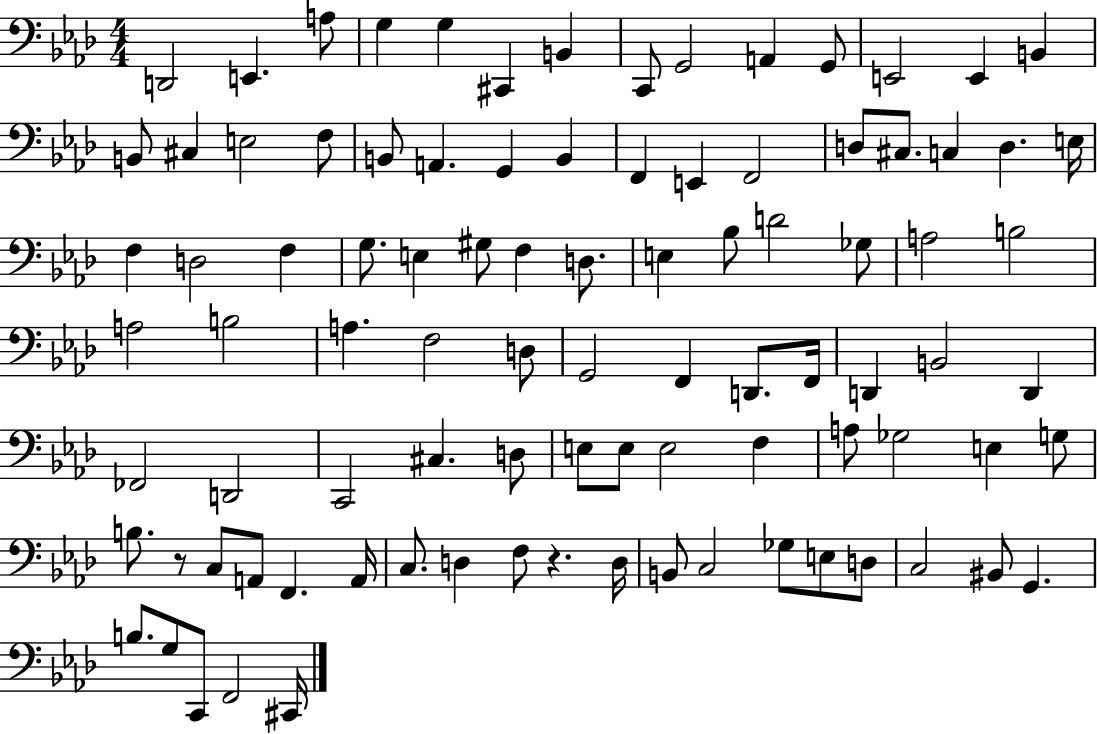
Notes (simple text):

D2/h E2/q. A3/e G3/q G3/q C#2/q B2/q C2/e G2/h A2/q G2/e E2/h E2/q B2/q B2/e C#3/q E3/h F3/e B2/e A2/q. G2/q B2/q F2/q E2/q F2/h D3/e C#3/e. C3/q D3/q. E3/s F3/q D3/h F3/q G3/e. E3/q G#3/e F3/q D3/e. E3/q Bb3/e D4/h Gb3/e A3/h B3/h A3/h B3/h A3/q. F3/h D3/e G2/h F2/q D2/e. F2/s D2/q B2/h D2/q Fb2/h D2/h C2/h C#3/q. D3/e E3/e E3/e E3/h F3/q A3/e Gb3/h E3/q G3/e B3/e. R/e C3/e A2/e F2/q. A2/s C3/e. D3/q F3/e R/q. D3/s B2/e C3/h Gb3/e E3/e D3/e C3/h B#2/e G2/q. B3/e. G3/e C2/e F2/h C#2/s